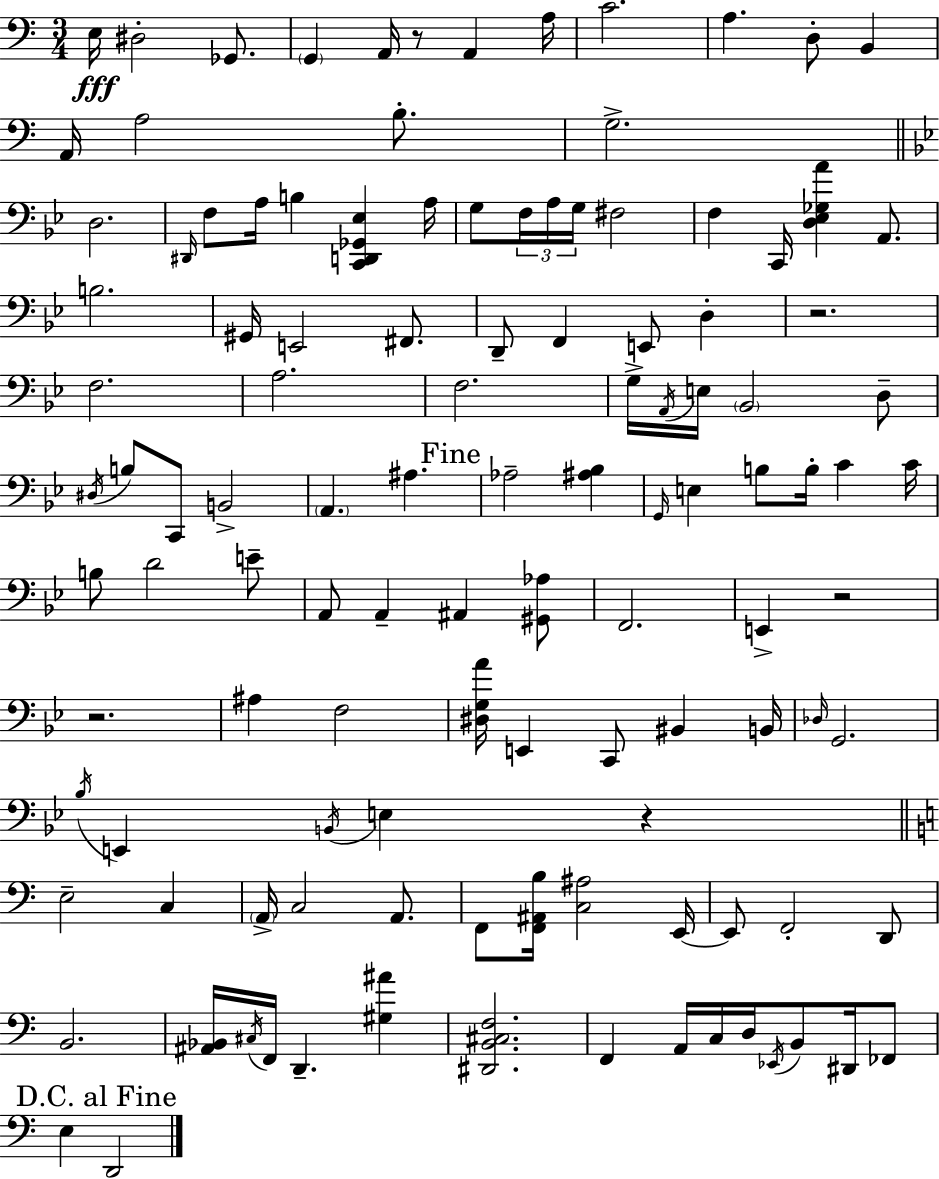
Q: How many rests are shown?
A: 5